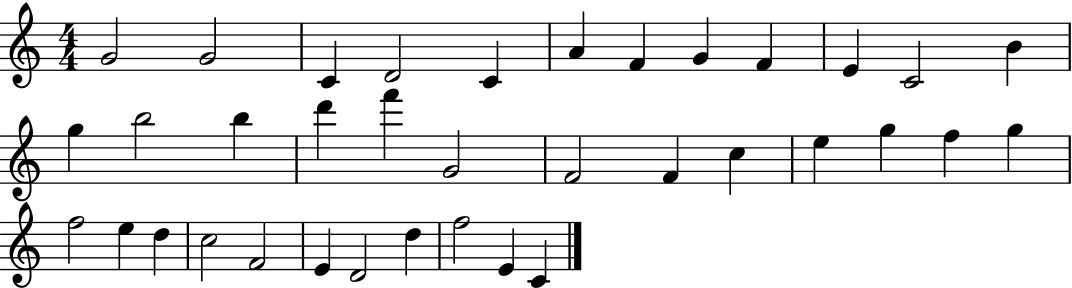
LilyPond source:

{
  \clef treble
  \numericTimeSignature
  \time 4/4
  \key c \major
  g'2 g'2 | c'4 d'2 c'4 | a'4 f'4 g'4 f'4 | e'4 c'2 b'4 | \break g''4 b''2 b''4 | d'''4 f'''4 g'2 | f'2 f'4 c''4 | e''4 g''4 f''4 g''4 | \break f''2 e''4 d''4 | c''2 f'2 | e'4 d'2 d''4 | f''2 e'4 c'4 | \break \bar "|."
}